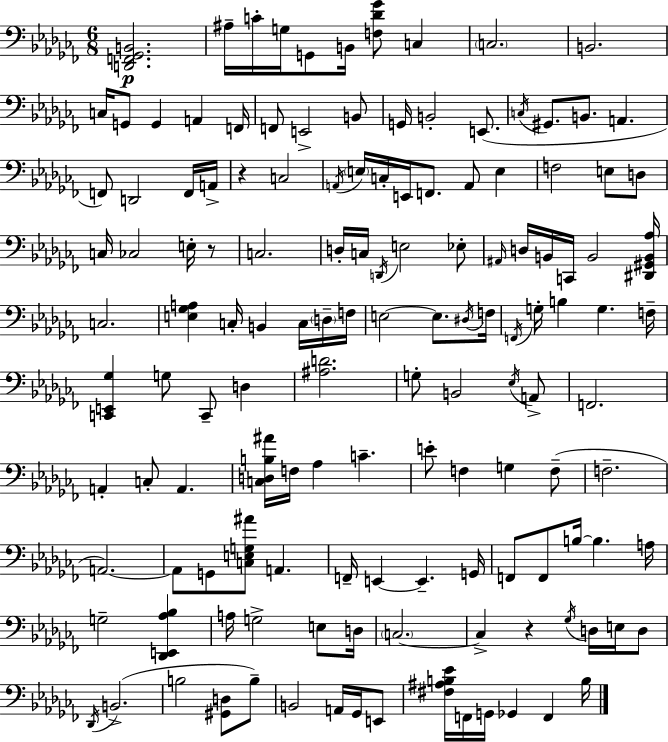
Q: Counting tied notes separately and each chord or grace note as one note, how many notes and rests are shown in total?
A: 137